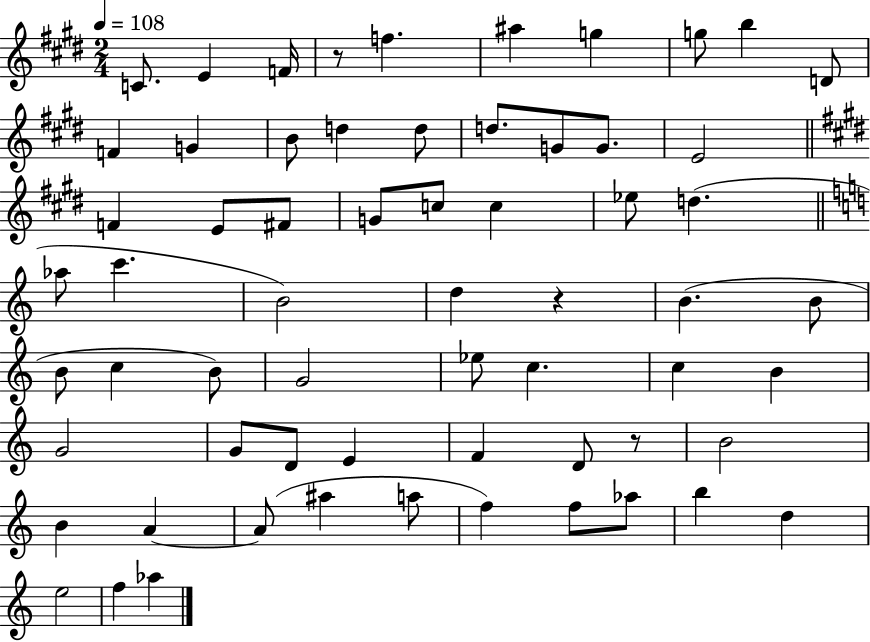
X:1
T:
M:2/4
L:1/8
Q:1/4=108
K:E
=C3/2 E2 =F/2 | z =f3 | ^a2 =g2 | =g b2 =D |
=F2 =G2 | B =d2 =d | =d3/2 =G =G3/2 | E4 ||
K:E
=F2 E ^F | =G =c =c2 | _e (=d3 ||
K:C
_a c'3 | B4) | d2 z2 | (B3 B |
B c2 B) | G4 | _e c3 | c2 B2 |
G4 | G D E2 | F2 D z | B4 |
B2 A2- | (A ^a2 =a | f2) f _a | b2 d2 |
e4 | f2 _a2 |]